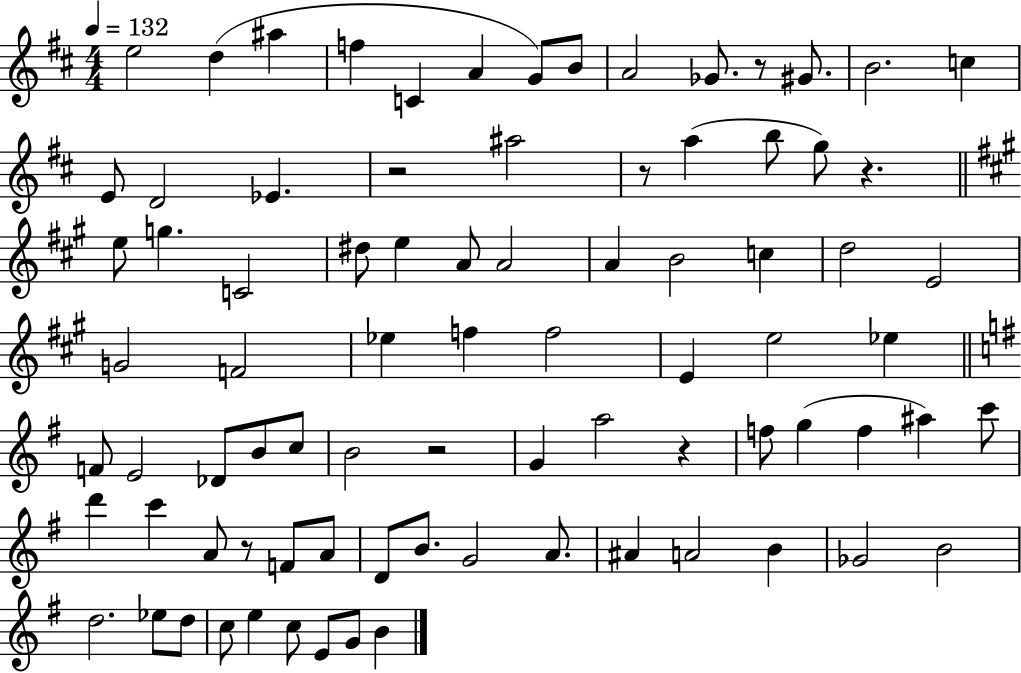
{
  \clef treble
  \numericTimeSignature
  \time 4/4
  \key d \major
  \tempo 4 = 132
  e''2 d''4( ais''4 | f''4 c'4 a'4 g'8) b'8 | a'2 ges'8. r8 gis'8. | b'2. c''4 | \break e'8 d'2 ees'4. | r2 ais''2 | r8 a''4( b''8 g''8) r4. | \bar "||" \break \key a \major e''8 g''4. c'2 | dis''8 e''4 a'8 a'2 | a'4 b'2 c''4 | d''2 e'2 | \break g'2 f'2 | ees''4 f''4 f''2 | e'4 e''2 ees''4 | \bar "||" \break \key g \major f'8 e'2 des'8 b'8 c''8 | b'2 r2 | g'4 a''2 r4 | f''8 g''4( f''4 ais''4) c'''8 | \break d'''4 c'''4 a'8 r8 f'8 a'8 | d'8 b'8. g'2 a'8. | ais'4 a'2 b'4 | ges'2 b'2 | \break d''2. ees''8 d''8 | c''8 e''4 c''8 e'8 g'8 b'4 | \bar "|."
}